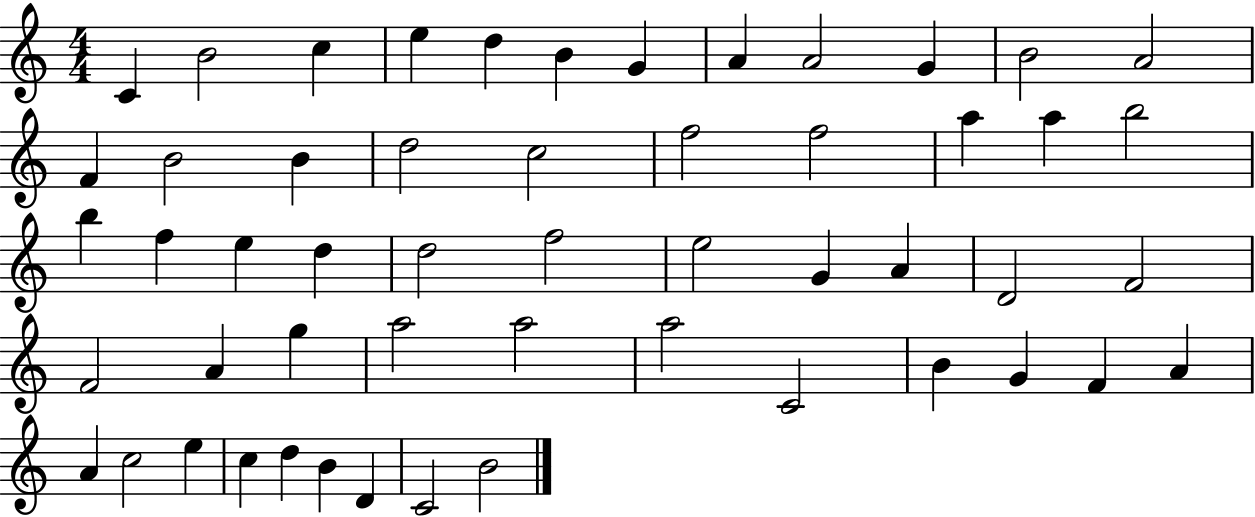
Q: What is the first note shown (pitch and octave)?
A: C4